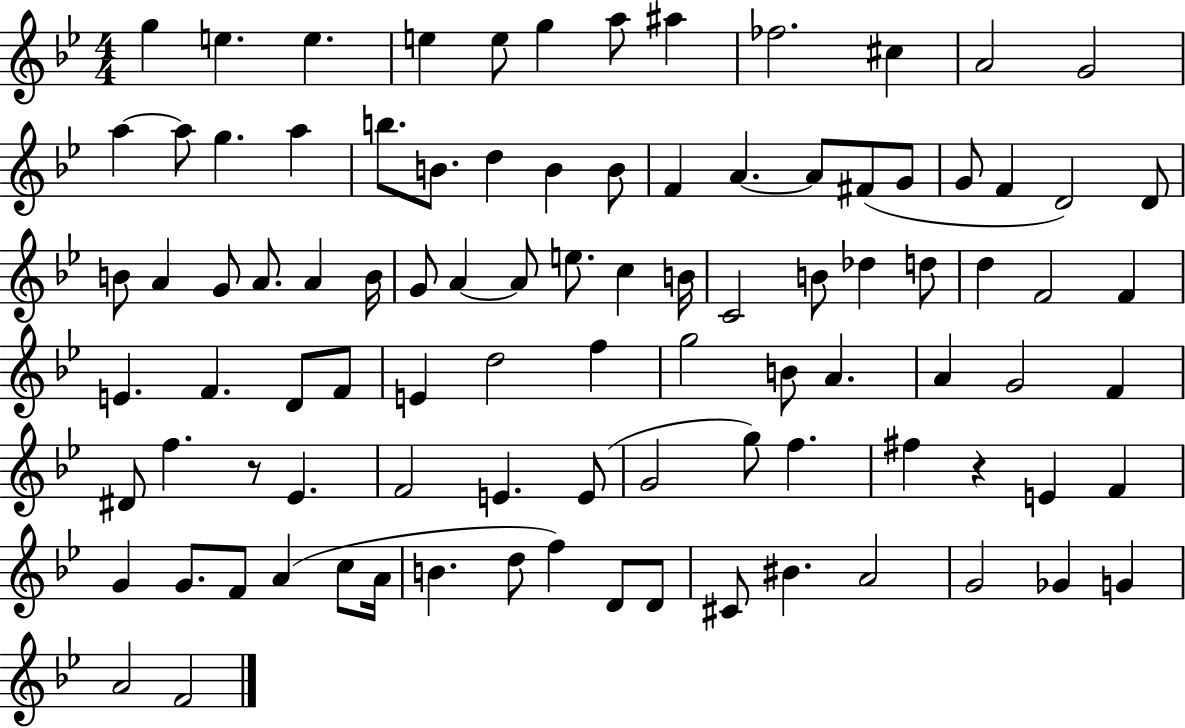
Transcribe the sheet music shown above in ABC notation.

X:1
T:
M:4/4
L:1/8
K:Bb
g2 =e3 =e3 | =e2 =e g2 a ^a2 | _f6 ^c2 | A4 G4 |
a2- a g3 a2 | =b3/2 =B3/2 d2 =B2 =B | F2 A3- A (^F G | G F2 D4) D |
=B A2 G A3/2 A2 =B/2 | G A2- A =e3/2 c2 =B/2 | C4 =B _d2 =d | d2 F4 F2 |
=E3 F3 D F | =E2 d4 f2 | g4 =B A3 | A2 G4 F2 |
^D f3 z E3 | F4 =E3 (=E | G4 g) f3 | ^f2 z2 =E2 =F2 |
G2 G3/2 F (A2 c A/2 | =B3 d f2) D D | ^C ^B3 A4 | G4 _G2 =G2 |
A4 F4 |]